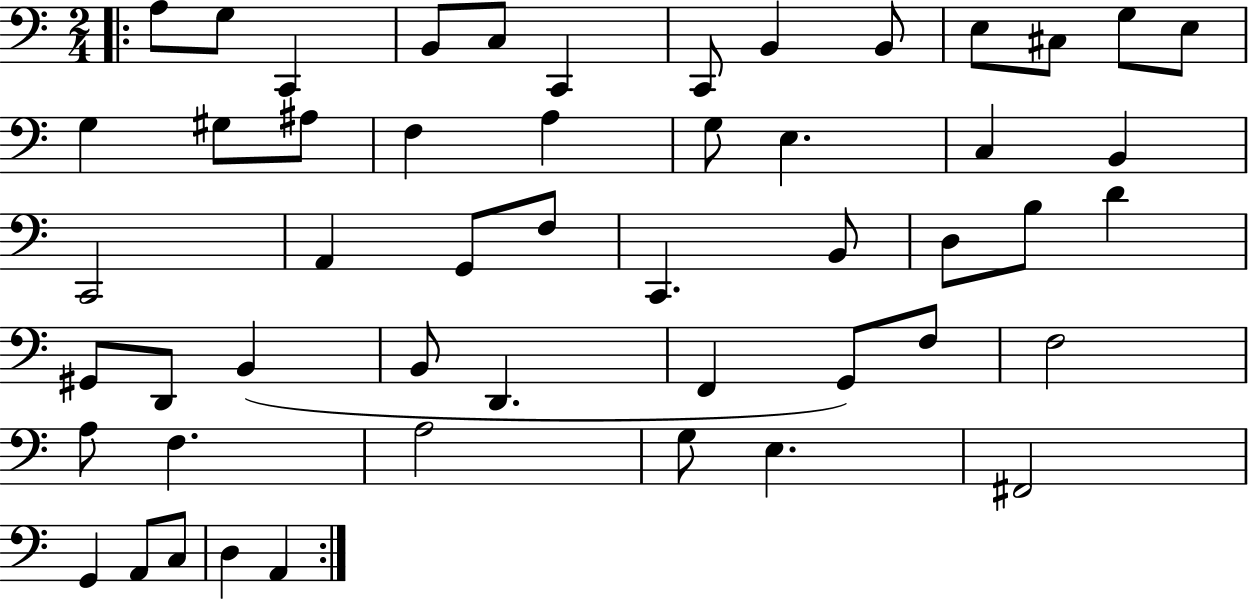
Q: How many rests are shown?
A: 0